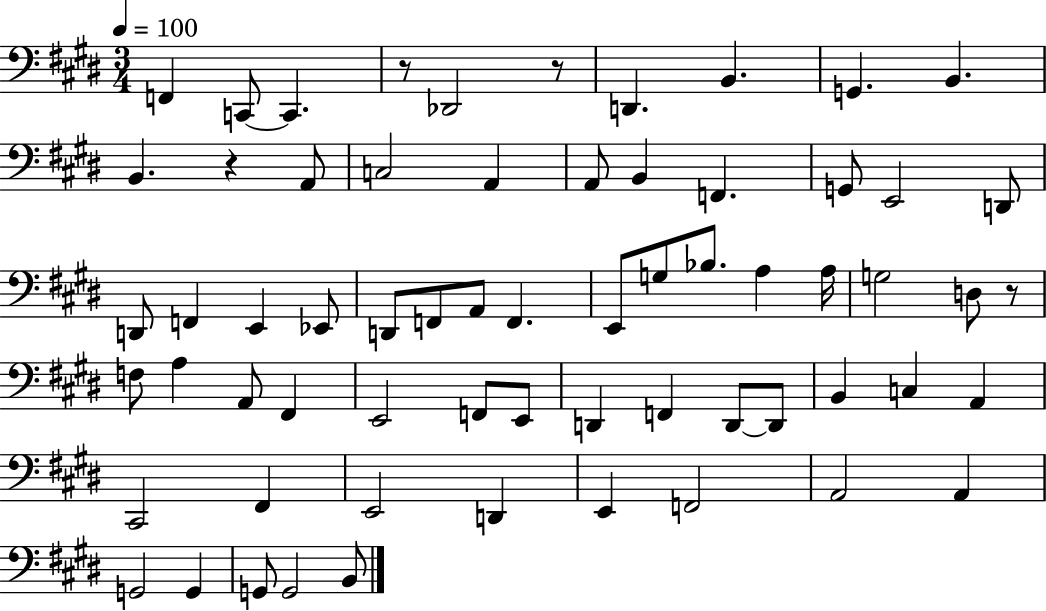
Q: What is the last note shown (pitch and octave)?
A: B2